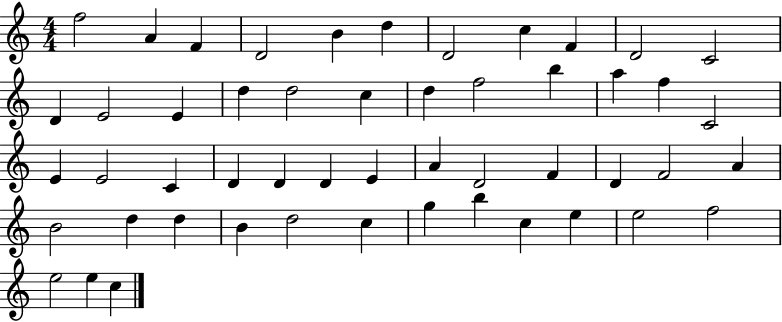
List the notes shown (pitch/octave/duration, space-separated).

F5/h A4/q F4/q D4/h B4/q D5/q D4/h C5/q F4/q D4/h C4/h D4/q E4/h E4/q D5/q D5/h C5/q D5/q F5/h B5/q A5/q F5/q C4/h E4/q E4/h C4/q D4/q D4/q D4/q E4/q A4/q D4/h F4/q D4/q F4/h A4/q B4/h D5/q D5/q B4/q D5/h C5/q G5/q B5/q C5/q E5/q E5/h F5/h E5/h E5/q C5/q